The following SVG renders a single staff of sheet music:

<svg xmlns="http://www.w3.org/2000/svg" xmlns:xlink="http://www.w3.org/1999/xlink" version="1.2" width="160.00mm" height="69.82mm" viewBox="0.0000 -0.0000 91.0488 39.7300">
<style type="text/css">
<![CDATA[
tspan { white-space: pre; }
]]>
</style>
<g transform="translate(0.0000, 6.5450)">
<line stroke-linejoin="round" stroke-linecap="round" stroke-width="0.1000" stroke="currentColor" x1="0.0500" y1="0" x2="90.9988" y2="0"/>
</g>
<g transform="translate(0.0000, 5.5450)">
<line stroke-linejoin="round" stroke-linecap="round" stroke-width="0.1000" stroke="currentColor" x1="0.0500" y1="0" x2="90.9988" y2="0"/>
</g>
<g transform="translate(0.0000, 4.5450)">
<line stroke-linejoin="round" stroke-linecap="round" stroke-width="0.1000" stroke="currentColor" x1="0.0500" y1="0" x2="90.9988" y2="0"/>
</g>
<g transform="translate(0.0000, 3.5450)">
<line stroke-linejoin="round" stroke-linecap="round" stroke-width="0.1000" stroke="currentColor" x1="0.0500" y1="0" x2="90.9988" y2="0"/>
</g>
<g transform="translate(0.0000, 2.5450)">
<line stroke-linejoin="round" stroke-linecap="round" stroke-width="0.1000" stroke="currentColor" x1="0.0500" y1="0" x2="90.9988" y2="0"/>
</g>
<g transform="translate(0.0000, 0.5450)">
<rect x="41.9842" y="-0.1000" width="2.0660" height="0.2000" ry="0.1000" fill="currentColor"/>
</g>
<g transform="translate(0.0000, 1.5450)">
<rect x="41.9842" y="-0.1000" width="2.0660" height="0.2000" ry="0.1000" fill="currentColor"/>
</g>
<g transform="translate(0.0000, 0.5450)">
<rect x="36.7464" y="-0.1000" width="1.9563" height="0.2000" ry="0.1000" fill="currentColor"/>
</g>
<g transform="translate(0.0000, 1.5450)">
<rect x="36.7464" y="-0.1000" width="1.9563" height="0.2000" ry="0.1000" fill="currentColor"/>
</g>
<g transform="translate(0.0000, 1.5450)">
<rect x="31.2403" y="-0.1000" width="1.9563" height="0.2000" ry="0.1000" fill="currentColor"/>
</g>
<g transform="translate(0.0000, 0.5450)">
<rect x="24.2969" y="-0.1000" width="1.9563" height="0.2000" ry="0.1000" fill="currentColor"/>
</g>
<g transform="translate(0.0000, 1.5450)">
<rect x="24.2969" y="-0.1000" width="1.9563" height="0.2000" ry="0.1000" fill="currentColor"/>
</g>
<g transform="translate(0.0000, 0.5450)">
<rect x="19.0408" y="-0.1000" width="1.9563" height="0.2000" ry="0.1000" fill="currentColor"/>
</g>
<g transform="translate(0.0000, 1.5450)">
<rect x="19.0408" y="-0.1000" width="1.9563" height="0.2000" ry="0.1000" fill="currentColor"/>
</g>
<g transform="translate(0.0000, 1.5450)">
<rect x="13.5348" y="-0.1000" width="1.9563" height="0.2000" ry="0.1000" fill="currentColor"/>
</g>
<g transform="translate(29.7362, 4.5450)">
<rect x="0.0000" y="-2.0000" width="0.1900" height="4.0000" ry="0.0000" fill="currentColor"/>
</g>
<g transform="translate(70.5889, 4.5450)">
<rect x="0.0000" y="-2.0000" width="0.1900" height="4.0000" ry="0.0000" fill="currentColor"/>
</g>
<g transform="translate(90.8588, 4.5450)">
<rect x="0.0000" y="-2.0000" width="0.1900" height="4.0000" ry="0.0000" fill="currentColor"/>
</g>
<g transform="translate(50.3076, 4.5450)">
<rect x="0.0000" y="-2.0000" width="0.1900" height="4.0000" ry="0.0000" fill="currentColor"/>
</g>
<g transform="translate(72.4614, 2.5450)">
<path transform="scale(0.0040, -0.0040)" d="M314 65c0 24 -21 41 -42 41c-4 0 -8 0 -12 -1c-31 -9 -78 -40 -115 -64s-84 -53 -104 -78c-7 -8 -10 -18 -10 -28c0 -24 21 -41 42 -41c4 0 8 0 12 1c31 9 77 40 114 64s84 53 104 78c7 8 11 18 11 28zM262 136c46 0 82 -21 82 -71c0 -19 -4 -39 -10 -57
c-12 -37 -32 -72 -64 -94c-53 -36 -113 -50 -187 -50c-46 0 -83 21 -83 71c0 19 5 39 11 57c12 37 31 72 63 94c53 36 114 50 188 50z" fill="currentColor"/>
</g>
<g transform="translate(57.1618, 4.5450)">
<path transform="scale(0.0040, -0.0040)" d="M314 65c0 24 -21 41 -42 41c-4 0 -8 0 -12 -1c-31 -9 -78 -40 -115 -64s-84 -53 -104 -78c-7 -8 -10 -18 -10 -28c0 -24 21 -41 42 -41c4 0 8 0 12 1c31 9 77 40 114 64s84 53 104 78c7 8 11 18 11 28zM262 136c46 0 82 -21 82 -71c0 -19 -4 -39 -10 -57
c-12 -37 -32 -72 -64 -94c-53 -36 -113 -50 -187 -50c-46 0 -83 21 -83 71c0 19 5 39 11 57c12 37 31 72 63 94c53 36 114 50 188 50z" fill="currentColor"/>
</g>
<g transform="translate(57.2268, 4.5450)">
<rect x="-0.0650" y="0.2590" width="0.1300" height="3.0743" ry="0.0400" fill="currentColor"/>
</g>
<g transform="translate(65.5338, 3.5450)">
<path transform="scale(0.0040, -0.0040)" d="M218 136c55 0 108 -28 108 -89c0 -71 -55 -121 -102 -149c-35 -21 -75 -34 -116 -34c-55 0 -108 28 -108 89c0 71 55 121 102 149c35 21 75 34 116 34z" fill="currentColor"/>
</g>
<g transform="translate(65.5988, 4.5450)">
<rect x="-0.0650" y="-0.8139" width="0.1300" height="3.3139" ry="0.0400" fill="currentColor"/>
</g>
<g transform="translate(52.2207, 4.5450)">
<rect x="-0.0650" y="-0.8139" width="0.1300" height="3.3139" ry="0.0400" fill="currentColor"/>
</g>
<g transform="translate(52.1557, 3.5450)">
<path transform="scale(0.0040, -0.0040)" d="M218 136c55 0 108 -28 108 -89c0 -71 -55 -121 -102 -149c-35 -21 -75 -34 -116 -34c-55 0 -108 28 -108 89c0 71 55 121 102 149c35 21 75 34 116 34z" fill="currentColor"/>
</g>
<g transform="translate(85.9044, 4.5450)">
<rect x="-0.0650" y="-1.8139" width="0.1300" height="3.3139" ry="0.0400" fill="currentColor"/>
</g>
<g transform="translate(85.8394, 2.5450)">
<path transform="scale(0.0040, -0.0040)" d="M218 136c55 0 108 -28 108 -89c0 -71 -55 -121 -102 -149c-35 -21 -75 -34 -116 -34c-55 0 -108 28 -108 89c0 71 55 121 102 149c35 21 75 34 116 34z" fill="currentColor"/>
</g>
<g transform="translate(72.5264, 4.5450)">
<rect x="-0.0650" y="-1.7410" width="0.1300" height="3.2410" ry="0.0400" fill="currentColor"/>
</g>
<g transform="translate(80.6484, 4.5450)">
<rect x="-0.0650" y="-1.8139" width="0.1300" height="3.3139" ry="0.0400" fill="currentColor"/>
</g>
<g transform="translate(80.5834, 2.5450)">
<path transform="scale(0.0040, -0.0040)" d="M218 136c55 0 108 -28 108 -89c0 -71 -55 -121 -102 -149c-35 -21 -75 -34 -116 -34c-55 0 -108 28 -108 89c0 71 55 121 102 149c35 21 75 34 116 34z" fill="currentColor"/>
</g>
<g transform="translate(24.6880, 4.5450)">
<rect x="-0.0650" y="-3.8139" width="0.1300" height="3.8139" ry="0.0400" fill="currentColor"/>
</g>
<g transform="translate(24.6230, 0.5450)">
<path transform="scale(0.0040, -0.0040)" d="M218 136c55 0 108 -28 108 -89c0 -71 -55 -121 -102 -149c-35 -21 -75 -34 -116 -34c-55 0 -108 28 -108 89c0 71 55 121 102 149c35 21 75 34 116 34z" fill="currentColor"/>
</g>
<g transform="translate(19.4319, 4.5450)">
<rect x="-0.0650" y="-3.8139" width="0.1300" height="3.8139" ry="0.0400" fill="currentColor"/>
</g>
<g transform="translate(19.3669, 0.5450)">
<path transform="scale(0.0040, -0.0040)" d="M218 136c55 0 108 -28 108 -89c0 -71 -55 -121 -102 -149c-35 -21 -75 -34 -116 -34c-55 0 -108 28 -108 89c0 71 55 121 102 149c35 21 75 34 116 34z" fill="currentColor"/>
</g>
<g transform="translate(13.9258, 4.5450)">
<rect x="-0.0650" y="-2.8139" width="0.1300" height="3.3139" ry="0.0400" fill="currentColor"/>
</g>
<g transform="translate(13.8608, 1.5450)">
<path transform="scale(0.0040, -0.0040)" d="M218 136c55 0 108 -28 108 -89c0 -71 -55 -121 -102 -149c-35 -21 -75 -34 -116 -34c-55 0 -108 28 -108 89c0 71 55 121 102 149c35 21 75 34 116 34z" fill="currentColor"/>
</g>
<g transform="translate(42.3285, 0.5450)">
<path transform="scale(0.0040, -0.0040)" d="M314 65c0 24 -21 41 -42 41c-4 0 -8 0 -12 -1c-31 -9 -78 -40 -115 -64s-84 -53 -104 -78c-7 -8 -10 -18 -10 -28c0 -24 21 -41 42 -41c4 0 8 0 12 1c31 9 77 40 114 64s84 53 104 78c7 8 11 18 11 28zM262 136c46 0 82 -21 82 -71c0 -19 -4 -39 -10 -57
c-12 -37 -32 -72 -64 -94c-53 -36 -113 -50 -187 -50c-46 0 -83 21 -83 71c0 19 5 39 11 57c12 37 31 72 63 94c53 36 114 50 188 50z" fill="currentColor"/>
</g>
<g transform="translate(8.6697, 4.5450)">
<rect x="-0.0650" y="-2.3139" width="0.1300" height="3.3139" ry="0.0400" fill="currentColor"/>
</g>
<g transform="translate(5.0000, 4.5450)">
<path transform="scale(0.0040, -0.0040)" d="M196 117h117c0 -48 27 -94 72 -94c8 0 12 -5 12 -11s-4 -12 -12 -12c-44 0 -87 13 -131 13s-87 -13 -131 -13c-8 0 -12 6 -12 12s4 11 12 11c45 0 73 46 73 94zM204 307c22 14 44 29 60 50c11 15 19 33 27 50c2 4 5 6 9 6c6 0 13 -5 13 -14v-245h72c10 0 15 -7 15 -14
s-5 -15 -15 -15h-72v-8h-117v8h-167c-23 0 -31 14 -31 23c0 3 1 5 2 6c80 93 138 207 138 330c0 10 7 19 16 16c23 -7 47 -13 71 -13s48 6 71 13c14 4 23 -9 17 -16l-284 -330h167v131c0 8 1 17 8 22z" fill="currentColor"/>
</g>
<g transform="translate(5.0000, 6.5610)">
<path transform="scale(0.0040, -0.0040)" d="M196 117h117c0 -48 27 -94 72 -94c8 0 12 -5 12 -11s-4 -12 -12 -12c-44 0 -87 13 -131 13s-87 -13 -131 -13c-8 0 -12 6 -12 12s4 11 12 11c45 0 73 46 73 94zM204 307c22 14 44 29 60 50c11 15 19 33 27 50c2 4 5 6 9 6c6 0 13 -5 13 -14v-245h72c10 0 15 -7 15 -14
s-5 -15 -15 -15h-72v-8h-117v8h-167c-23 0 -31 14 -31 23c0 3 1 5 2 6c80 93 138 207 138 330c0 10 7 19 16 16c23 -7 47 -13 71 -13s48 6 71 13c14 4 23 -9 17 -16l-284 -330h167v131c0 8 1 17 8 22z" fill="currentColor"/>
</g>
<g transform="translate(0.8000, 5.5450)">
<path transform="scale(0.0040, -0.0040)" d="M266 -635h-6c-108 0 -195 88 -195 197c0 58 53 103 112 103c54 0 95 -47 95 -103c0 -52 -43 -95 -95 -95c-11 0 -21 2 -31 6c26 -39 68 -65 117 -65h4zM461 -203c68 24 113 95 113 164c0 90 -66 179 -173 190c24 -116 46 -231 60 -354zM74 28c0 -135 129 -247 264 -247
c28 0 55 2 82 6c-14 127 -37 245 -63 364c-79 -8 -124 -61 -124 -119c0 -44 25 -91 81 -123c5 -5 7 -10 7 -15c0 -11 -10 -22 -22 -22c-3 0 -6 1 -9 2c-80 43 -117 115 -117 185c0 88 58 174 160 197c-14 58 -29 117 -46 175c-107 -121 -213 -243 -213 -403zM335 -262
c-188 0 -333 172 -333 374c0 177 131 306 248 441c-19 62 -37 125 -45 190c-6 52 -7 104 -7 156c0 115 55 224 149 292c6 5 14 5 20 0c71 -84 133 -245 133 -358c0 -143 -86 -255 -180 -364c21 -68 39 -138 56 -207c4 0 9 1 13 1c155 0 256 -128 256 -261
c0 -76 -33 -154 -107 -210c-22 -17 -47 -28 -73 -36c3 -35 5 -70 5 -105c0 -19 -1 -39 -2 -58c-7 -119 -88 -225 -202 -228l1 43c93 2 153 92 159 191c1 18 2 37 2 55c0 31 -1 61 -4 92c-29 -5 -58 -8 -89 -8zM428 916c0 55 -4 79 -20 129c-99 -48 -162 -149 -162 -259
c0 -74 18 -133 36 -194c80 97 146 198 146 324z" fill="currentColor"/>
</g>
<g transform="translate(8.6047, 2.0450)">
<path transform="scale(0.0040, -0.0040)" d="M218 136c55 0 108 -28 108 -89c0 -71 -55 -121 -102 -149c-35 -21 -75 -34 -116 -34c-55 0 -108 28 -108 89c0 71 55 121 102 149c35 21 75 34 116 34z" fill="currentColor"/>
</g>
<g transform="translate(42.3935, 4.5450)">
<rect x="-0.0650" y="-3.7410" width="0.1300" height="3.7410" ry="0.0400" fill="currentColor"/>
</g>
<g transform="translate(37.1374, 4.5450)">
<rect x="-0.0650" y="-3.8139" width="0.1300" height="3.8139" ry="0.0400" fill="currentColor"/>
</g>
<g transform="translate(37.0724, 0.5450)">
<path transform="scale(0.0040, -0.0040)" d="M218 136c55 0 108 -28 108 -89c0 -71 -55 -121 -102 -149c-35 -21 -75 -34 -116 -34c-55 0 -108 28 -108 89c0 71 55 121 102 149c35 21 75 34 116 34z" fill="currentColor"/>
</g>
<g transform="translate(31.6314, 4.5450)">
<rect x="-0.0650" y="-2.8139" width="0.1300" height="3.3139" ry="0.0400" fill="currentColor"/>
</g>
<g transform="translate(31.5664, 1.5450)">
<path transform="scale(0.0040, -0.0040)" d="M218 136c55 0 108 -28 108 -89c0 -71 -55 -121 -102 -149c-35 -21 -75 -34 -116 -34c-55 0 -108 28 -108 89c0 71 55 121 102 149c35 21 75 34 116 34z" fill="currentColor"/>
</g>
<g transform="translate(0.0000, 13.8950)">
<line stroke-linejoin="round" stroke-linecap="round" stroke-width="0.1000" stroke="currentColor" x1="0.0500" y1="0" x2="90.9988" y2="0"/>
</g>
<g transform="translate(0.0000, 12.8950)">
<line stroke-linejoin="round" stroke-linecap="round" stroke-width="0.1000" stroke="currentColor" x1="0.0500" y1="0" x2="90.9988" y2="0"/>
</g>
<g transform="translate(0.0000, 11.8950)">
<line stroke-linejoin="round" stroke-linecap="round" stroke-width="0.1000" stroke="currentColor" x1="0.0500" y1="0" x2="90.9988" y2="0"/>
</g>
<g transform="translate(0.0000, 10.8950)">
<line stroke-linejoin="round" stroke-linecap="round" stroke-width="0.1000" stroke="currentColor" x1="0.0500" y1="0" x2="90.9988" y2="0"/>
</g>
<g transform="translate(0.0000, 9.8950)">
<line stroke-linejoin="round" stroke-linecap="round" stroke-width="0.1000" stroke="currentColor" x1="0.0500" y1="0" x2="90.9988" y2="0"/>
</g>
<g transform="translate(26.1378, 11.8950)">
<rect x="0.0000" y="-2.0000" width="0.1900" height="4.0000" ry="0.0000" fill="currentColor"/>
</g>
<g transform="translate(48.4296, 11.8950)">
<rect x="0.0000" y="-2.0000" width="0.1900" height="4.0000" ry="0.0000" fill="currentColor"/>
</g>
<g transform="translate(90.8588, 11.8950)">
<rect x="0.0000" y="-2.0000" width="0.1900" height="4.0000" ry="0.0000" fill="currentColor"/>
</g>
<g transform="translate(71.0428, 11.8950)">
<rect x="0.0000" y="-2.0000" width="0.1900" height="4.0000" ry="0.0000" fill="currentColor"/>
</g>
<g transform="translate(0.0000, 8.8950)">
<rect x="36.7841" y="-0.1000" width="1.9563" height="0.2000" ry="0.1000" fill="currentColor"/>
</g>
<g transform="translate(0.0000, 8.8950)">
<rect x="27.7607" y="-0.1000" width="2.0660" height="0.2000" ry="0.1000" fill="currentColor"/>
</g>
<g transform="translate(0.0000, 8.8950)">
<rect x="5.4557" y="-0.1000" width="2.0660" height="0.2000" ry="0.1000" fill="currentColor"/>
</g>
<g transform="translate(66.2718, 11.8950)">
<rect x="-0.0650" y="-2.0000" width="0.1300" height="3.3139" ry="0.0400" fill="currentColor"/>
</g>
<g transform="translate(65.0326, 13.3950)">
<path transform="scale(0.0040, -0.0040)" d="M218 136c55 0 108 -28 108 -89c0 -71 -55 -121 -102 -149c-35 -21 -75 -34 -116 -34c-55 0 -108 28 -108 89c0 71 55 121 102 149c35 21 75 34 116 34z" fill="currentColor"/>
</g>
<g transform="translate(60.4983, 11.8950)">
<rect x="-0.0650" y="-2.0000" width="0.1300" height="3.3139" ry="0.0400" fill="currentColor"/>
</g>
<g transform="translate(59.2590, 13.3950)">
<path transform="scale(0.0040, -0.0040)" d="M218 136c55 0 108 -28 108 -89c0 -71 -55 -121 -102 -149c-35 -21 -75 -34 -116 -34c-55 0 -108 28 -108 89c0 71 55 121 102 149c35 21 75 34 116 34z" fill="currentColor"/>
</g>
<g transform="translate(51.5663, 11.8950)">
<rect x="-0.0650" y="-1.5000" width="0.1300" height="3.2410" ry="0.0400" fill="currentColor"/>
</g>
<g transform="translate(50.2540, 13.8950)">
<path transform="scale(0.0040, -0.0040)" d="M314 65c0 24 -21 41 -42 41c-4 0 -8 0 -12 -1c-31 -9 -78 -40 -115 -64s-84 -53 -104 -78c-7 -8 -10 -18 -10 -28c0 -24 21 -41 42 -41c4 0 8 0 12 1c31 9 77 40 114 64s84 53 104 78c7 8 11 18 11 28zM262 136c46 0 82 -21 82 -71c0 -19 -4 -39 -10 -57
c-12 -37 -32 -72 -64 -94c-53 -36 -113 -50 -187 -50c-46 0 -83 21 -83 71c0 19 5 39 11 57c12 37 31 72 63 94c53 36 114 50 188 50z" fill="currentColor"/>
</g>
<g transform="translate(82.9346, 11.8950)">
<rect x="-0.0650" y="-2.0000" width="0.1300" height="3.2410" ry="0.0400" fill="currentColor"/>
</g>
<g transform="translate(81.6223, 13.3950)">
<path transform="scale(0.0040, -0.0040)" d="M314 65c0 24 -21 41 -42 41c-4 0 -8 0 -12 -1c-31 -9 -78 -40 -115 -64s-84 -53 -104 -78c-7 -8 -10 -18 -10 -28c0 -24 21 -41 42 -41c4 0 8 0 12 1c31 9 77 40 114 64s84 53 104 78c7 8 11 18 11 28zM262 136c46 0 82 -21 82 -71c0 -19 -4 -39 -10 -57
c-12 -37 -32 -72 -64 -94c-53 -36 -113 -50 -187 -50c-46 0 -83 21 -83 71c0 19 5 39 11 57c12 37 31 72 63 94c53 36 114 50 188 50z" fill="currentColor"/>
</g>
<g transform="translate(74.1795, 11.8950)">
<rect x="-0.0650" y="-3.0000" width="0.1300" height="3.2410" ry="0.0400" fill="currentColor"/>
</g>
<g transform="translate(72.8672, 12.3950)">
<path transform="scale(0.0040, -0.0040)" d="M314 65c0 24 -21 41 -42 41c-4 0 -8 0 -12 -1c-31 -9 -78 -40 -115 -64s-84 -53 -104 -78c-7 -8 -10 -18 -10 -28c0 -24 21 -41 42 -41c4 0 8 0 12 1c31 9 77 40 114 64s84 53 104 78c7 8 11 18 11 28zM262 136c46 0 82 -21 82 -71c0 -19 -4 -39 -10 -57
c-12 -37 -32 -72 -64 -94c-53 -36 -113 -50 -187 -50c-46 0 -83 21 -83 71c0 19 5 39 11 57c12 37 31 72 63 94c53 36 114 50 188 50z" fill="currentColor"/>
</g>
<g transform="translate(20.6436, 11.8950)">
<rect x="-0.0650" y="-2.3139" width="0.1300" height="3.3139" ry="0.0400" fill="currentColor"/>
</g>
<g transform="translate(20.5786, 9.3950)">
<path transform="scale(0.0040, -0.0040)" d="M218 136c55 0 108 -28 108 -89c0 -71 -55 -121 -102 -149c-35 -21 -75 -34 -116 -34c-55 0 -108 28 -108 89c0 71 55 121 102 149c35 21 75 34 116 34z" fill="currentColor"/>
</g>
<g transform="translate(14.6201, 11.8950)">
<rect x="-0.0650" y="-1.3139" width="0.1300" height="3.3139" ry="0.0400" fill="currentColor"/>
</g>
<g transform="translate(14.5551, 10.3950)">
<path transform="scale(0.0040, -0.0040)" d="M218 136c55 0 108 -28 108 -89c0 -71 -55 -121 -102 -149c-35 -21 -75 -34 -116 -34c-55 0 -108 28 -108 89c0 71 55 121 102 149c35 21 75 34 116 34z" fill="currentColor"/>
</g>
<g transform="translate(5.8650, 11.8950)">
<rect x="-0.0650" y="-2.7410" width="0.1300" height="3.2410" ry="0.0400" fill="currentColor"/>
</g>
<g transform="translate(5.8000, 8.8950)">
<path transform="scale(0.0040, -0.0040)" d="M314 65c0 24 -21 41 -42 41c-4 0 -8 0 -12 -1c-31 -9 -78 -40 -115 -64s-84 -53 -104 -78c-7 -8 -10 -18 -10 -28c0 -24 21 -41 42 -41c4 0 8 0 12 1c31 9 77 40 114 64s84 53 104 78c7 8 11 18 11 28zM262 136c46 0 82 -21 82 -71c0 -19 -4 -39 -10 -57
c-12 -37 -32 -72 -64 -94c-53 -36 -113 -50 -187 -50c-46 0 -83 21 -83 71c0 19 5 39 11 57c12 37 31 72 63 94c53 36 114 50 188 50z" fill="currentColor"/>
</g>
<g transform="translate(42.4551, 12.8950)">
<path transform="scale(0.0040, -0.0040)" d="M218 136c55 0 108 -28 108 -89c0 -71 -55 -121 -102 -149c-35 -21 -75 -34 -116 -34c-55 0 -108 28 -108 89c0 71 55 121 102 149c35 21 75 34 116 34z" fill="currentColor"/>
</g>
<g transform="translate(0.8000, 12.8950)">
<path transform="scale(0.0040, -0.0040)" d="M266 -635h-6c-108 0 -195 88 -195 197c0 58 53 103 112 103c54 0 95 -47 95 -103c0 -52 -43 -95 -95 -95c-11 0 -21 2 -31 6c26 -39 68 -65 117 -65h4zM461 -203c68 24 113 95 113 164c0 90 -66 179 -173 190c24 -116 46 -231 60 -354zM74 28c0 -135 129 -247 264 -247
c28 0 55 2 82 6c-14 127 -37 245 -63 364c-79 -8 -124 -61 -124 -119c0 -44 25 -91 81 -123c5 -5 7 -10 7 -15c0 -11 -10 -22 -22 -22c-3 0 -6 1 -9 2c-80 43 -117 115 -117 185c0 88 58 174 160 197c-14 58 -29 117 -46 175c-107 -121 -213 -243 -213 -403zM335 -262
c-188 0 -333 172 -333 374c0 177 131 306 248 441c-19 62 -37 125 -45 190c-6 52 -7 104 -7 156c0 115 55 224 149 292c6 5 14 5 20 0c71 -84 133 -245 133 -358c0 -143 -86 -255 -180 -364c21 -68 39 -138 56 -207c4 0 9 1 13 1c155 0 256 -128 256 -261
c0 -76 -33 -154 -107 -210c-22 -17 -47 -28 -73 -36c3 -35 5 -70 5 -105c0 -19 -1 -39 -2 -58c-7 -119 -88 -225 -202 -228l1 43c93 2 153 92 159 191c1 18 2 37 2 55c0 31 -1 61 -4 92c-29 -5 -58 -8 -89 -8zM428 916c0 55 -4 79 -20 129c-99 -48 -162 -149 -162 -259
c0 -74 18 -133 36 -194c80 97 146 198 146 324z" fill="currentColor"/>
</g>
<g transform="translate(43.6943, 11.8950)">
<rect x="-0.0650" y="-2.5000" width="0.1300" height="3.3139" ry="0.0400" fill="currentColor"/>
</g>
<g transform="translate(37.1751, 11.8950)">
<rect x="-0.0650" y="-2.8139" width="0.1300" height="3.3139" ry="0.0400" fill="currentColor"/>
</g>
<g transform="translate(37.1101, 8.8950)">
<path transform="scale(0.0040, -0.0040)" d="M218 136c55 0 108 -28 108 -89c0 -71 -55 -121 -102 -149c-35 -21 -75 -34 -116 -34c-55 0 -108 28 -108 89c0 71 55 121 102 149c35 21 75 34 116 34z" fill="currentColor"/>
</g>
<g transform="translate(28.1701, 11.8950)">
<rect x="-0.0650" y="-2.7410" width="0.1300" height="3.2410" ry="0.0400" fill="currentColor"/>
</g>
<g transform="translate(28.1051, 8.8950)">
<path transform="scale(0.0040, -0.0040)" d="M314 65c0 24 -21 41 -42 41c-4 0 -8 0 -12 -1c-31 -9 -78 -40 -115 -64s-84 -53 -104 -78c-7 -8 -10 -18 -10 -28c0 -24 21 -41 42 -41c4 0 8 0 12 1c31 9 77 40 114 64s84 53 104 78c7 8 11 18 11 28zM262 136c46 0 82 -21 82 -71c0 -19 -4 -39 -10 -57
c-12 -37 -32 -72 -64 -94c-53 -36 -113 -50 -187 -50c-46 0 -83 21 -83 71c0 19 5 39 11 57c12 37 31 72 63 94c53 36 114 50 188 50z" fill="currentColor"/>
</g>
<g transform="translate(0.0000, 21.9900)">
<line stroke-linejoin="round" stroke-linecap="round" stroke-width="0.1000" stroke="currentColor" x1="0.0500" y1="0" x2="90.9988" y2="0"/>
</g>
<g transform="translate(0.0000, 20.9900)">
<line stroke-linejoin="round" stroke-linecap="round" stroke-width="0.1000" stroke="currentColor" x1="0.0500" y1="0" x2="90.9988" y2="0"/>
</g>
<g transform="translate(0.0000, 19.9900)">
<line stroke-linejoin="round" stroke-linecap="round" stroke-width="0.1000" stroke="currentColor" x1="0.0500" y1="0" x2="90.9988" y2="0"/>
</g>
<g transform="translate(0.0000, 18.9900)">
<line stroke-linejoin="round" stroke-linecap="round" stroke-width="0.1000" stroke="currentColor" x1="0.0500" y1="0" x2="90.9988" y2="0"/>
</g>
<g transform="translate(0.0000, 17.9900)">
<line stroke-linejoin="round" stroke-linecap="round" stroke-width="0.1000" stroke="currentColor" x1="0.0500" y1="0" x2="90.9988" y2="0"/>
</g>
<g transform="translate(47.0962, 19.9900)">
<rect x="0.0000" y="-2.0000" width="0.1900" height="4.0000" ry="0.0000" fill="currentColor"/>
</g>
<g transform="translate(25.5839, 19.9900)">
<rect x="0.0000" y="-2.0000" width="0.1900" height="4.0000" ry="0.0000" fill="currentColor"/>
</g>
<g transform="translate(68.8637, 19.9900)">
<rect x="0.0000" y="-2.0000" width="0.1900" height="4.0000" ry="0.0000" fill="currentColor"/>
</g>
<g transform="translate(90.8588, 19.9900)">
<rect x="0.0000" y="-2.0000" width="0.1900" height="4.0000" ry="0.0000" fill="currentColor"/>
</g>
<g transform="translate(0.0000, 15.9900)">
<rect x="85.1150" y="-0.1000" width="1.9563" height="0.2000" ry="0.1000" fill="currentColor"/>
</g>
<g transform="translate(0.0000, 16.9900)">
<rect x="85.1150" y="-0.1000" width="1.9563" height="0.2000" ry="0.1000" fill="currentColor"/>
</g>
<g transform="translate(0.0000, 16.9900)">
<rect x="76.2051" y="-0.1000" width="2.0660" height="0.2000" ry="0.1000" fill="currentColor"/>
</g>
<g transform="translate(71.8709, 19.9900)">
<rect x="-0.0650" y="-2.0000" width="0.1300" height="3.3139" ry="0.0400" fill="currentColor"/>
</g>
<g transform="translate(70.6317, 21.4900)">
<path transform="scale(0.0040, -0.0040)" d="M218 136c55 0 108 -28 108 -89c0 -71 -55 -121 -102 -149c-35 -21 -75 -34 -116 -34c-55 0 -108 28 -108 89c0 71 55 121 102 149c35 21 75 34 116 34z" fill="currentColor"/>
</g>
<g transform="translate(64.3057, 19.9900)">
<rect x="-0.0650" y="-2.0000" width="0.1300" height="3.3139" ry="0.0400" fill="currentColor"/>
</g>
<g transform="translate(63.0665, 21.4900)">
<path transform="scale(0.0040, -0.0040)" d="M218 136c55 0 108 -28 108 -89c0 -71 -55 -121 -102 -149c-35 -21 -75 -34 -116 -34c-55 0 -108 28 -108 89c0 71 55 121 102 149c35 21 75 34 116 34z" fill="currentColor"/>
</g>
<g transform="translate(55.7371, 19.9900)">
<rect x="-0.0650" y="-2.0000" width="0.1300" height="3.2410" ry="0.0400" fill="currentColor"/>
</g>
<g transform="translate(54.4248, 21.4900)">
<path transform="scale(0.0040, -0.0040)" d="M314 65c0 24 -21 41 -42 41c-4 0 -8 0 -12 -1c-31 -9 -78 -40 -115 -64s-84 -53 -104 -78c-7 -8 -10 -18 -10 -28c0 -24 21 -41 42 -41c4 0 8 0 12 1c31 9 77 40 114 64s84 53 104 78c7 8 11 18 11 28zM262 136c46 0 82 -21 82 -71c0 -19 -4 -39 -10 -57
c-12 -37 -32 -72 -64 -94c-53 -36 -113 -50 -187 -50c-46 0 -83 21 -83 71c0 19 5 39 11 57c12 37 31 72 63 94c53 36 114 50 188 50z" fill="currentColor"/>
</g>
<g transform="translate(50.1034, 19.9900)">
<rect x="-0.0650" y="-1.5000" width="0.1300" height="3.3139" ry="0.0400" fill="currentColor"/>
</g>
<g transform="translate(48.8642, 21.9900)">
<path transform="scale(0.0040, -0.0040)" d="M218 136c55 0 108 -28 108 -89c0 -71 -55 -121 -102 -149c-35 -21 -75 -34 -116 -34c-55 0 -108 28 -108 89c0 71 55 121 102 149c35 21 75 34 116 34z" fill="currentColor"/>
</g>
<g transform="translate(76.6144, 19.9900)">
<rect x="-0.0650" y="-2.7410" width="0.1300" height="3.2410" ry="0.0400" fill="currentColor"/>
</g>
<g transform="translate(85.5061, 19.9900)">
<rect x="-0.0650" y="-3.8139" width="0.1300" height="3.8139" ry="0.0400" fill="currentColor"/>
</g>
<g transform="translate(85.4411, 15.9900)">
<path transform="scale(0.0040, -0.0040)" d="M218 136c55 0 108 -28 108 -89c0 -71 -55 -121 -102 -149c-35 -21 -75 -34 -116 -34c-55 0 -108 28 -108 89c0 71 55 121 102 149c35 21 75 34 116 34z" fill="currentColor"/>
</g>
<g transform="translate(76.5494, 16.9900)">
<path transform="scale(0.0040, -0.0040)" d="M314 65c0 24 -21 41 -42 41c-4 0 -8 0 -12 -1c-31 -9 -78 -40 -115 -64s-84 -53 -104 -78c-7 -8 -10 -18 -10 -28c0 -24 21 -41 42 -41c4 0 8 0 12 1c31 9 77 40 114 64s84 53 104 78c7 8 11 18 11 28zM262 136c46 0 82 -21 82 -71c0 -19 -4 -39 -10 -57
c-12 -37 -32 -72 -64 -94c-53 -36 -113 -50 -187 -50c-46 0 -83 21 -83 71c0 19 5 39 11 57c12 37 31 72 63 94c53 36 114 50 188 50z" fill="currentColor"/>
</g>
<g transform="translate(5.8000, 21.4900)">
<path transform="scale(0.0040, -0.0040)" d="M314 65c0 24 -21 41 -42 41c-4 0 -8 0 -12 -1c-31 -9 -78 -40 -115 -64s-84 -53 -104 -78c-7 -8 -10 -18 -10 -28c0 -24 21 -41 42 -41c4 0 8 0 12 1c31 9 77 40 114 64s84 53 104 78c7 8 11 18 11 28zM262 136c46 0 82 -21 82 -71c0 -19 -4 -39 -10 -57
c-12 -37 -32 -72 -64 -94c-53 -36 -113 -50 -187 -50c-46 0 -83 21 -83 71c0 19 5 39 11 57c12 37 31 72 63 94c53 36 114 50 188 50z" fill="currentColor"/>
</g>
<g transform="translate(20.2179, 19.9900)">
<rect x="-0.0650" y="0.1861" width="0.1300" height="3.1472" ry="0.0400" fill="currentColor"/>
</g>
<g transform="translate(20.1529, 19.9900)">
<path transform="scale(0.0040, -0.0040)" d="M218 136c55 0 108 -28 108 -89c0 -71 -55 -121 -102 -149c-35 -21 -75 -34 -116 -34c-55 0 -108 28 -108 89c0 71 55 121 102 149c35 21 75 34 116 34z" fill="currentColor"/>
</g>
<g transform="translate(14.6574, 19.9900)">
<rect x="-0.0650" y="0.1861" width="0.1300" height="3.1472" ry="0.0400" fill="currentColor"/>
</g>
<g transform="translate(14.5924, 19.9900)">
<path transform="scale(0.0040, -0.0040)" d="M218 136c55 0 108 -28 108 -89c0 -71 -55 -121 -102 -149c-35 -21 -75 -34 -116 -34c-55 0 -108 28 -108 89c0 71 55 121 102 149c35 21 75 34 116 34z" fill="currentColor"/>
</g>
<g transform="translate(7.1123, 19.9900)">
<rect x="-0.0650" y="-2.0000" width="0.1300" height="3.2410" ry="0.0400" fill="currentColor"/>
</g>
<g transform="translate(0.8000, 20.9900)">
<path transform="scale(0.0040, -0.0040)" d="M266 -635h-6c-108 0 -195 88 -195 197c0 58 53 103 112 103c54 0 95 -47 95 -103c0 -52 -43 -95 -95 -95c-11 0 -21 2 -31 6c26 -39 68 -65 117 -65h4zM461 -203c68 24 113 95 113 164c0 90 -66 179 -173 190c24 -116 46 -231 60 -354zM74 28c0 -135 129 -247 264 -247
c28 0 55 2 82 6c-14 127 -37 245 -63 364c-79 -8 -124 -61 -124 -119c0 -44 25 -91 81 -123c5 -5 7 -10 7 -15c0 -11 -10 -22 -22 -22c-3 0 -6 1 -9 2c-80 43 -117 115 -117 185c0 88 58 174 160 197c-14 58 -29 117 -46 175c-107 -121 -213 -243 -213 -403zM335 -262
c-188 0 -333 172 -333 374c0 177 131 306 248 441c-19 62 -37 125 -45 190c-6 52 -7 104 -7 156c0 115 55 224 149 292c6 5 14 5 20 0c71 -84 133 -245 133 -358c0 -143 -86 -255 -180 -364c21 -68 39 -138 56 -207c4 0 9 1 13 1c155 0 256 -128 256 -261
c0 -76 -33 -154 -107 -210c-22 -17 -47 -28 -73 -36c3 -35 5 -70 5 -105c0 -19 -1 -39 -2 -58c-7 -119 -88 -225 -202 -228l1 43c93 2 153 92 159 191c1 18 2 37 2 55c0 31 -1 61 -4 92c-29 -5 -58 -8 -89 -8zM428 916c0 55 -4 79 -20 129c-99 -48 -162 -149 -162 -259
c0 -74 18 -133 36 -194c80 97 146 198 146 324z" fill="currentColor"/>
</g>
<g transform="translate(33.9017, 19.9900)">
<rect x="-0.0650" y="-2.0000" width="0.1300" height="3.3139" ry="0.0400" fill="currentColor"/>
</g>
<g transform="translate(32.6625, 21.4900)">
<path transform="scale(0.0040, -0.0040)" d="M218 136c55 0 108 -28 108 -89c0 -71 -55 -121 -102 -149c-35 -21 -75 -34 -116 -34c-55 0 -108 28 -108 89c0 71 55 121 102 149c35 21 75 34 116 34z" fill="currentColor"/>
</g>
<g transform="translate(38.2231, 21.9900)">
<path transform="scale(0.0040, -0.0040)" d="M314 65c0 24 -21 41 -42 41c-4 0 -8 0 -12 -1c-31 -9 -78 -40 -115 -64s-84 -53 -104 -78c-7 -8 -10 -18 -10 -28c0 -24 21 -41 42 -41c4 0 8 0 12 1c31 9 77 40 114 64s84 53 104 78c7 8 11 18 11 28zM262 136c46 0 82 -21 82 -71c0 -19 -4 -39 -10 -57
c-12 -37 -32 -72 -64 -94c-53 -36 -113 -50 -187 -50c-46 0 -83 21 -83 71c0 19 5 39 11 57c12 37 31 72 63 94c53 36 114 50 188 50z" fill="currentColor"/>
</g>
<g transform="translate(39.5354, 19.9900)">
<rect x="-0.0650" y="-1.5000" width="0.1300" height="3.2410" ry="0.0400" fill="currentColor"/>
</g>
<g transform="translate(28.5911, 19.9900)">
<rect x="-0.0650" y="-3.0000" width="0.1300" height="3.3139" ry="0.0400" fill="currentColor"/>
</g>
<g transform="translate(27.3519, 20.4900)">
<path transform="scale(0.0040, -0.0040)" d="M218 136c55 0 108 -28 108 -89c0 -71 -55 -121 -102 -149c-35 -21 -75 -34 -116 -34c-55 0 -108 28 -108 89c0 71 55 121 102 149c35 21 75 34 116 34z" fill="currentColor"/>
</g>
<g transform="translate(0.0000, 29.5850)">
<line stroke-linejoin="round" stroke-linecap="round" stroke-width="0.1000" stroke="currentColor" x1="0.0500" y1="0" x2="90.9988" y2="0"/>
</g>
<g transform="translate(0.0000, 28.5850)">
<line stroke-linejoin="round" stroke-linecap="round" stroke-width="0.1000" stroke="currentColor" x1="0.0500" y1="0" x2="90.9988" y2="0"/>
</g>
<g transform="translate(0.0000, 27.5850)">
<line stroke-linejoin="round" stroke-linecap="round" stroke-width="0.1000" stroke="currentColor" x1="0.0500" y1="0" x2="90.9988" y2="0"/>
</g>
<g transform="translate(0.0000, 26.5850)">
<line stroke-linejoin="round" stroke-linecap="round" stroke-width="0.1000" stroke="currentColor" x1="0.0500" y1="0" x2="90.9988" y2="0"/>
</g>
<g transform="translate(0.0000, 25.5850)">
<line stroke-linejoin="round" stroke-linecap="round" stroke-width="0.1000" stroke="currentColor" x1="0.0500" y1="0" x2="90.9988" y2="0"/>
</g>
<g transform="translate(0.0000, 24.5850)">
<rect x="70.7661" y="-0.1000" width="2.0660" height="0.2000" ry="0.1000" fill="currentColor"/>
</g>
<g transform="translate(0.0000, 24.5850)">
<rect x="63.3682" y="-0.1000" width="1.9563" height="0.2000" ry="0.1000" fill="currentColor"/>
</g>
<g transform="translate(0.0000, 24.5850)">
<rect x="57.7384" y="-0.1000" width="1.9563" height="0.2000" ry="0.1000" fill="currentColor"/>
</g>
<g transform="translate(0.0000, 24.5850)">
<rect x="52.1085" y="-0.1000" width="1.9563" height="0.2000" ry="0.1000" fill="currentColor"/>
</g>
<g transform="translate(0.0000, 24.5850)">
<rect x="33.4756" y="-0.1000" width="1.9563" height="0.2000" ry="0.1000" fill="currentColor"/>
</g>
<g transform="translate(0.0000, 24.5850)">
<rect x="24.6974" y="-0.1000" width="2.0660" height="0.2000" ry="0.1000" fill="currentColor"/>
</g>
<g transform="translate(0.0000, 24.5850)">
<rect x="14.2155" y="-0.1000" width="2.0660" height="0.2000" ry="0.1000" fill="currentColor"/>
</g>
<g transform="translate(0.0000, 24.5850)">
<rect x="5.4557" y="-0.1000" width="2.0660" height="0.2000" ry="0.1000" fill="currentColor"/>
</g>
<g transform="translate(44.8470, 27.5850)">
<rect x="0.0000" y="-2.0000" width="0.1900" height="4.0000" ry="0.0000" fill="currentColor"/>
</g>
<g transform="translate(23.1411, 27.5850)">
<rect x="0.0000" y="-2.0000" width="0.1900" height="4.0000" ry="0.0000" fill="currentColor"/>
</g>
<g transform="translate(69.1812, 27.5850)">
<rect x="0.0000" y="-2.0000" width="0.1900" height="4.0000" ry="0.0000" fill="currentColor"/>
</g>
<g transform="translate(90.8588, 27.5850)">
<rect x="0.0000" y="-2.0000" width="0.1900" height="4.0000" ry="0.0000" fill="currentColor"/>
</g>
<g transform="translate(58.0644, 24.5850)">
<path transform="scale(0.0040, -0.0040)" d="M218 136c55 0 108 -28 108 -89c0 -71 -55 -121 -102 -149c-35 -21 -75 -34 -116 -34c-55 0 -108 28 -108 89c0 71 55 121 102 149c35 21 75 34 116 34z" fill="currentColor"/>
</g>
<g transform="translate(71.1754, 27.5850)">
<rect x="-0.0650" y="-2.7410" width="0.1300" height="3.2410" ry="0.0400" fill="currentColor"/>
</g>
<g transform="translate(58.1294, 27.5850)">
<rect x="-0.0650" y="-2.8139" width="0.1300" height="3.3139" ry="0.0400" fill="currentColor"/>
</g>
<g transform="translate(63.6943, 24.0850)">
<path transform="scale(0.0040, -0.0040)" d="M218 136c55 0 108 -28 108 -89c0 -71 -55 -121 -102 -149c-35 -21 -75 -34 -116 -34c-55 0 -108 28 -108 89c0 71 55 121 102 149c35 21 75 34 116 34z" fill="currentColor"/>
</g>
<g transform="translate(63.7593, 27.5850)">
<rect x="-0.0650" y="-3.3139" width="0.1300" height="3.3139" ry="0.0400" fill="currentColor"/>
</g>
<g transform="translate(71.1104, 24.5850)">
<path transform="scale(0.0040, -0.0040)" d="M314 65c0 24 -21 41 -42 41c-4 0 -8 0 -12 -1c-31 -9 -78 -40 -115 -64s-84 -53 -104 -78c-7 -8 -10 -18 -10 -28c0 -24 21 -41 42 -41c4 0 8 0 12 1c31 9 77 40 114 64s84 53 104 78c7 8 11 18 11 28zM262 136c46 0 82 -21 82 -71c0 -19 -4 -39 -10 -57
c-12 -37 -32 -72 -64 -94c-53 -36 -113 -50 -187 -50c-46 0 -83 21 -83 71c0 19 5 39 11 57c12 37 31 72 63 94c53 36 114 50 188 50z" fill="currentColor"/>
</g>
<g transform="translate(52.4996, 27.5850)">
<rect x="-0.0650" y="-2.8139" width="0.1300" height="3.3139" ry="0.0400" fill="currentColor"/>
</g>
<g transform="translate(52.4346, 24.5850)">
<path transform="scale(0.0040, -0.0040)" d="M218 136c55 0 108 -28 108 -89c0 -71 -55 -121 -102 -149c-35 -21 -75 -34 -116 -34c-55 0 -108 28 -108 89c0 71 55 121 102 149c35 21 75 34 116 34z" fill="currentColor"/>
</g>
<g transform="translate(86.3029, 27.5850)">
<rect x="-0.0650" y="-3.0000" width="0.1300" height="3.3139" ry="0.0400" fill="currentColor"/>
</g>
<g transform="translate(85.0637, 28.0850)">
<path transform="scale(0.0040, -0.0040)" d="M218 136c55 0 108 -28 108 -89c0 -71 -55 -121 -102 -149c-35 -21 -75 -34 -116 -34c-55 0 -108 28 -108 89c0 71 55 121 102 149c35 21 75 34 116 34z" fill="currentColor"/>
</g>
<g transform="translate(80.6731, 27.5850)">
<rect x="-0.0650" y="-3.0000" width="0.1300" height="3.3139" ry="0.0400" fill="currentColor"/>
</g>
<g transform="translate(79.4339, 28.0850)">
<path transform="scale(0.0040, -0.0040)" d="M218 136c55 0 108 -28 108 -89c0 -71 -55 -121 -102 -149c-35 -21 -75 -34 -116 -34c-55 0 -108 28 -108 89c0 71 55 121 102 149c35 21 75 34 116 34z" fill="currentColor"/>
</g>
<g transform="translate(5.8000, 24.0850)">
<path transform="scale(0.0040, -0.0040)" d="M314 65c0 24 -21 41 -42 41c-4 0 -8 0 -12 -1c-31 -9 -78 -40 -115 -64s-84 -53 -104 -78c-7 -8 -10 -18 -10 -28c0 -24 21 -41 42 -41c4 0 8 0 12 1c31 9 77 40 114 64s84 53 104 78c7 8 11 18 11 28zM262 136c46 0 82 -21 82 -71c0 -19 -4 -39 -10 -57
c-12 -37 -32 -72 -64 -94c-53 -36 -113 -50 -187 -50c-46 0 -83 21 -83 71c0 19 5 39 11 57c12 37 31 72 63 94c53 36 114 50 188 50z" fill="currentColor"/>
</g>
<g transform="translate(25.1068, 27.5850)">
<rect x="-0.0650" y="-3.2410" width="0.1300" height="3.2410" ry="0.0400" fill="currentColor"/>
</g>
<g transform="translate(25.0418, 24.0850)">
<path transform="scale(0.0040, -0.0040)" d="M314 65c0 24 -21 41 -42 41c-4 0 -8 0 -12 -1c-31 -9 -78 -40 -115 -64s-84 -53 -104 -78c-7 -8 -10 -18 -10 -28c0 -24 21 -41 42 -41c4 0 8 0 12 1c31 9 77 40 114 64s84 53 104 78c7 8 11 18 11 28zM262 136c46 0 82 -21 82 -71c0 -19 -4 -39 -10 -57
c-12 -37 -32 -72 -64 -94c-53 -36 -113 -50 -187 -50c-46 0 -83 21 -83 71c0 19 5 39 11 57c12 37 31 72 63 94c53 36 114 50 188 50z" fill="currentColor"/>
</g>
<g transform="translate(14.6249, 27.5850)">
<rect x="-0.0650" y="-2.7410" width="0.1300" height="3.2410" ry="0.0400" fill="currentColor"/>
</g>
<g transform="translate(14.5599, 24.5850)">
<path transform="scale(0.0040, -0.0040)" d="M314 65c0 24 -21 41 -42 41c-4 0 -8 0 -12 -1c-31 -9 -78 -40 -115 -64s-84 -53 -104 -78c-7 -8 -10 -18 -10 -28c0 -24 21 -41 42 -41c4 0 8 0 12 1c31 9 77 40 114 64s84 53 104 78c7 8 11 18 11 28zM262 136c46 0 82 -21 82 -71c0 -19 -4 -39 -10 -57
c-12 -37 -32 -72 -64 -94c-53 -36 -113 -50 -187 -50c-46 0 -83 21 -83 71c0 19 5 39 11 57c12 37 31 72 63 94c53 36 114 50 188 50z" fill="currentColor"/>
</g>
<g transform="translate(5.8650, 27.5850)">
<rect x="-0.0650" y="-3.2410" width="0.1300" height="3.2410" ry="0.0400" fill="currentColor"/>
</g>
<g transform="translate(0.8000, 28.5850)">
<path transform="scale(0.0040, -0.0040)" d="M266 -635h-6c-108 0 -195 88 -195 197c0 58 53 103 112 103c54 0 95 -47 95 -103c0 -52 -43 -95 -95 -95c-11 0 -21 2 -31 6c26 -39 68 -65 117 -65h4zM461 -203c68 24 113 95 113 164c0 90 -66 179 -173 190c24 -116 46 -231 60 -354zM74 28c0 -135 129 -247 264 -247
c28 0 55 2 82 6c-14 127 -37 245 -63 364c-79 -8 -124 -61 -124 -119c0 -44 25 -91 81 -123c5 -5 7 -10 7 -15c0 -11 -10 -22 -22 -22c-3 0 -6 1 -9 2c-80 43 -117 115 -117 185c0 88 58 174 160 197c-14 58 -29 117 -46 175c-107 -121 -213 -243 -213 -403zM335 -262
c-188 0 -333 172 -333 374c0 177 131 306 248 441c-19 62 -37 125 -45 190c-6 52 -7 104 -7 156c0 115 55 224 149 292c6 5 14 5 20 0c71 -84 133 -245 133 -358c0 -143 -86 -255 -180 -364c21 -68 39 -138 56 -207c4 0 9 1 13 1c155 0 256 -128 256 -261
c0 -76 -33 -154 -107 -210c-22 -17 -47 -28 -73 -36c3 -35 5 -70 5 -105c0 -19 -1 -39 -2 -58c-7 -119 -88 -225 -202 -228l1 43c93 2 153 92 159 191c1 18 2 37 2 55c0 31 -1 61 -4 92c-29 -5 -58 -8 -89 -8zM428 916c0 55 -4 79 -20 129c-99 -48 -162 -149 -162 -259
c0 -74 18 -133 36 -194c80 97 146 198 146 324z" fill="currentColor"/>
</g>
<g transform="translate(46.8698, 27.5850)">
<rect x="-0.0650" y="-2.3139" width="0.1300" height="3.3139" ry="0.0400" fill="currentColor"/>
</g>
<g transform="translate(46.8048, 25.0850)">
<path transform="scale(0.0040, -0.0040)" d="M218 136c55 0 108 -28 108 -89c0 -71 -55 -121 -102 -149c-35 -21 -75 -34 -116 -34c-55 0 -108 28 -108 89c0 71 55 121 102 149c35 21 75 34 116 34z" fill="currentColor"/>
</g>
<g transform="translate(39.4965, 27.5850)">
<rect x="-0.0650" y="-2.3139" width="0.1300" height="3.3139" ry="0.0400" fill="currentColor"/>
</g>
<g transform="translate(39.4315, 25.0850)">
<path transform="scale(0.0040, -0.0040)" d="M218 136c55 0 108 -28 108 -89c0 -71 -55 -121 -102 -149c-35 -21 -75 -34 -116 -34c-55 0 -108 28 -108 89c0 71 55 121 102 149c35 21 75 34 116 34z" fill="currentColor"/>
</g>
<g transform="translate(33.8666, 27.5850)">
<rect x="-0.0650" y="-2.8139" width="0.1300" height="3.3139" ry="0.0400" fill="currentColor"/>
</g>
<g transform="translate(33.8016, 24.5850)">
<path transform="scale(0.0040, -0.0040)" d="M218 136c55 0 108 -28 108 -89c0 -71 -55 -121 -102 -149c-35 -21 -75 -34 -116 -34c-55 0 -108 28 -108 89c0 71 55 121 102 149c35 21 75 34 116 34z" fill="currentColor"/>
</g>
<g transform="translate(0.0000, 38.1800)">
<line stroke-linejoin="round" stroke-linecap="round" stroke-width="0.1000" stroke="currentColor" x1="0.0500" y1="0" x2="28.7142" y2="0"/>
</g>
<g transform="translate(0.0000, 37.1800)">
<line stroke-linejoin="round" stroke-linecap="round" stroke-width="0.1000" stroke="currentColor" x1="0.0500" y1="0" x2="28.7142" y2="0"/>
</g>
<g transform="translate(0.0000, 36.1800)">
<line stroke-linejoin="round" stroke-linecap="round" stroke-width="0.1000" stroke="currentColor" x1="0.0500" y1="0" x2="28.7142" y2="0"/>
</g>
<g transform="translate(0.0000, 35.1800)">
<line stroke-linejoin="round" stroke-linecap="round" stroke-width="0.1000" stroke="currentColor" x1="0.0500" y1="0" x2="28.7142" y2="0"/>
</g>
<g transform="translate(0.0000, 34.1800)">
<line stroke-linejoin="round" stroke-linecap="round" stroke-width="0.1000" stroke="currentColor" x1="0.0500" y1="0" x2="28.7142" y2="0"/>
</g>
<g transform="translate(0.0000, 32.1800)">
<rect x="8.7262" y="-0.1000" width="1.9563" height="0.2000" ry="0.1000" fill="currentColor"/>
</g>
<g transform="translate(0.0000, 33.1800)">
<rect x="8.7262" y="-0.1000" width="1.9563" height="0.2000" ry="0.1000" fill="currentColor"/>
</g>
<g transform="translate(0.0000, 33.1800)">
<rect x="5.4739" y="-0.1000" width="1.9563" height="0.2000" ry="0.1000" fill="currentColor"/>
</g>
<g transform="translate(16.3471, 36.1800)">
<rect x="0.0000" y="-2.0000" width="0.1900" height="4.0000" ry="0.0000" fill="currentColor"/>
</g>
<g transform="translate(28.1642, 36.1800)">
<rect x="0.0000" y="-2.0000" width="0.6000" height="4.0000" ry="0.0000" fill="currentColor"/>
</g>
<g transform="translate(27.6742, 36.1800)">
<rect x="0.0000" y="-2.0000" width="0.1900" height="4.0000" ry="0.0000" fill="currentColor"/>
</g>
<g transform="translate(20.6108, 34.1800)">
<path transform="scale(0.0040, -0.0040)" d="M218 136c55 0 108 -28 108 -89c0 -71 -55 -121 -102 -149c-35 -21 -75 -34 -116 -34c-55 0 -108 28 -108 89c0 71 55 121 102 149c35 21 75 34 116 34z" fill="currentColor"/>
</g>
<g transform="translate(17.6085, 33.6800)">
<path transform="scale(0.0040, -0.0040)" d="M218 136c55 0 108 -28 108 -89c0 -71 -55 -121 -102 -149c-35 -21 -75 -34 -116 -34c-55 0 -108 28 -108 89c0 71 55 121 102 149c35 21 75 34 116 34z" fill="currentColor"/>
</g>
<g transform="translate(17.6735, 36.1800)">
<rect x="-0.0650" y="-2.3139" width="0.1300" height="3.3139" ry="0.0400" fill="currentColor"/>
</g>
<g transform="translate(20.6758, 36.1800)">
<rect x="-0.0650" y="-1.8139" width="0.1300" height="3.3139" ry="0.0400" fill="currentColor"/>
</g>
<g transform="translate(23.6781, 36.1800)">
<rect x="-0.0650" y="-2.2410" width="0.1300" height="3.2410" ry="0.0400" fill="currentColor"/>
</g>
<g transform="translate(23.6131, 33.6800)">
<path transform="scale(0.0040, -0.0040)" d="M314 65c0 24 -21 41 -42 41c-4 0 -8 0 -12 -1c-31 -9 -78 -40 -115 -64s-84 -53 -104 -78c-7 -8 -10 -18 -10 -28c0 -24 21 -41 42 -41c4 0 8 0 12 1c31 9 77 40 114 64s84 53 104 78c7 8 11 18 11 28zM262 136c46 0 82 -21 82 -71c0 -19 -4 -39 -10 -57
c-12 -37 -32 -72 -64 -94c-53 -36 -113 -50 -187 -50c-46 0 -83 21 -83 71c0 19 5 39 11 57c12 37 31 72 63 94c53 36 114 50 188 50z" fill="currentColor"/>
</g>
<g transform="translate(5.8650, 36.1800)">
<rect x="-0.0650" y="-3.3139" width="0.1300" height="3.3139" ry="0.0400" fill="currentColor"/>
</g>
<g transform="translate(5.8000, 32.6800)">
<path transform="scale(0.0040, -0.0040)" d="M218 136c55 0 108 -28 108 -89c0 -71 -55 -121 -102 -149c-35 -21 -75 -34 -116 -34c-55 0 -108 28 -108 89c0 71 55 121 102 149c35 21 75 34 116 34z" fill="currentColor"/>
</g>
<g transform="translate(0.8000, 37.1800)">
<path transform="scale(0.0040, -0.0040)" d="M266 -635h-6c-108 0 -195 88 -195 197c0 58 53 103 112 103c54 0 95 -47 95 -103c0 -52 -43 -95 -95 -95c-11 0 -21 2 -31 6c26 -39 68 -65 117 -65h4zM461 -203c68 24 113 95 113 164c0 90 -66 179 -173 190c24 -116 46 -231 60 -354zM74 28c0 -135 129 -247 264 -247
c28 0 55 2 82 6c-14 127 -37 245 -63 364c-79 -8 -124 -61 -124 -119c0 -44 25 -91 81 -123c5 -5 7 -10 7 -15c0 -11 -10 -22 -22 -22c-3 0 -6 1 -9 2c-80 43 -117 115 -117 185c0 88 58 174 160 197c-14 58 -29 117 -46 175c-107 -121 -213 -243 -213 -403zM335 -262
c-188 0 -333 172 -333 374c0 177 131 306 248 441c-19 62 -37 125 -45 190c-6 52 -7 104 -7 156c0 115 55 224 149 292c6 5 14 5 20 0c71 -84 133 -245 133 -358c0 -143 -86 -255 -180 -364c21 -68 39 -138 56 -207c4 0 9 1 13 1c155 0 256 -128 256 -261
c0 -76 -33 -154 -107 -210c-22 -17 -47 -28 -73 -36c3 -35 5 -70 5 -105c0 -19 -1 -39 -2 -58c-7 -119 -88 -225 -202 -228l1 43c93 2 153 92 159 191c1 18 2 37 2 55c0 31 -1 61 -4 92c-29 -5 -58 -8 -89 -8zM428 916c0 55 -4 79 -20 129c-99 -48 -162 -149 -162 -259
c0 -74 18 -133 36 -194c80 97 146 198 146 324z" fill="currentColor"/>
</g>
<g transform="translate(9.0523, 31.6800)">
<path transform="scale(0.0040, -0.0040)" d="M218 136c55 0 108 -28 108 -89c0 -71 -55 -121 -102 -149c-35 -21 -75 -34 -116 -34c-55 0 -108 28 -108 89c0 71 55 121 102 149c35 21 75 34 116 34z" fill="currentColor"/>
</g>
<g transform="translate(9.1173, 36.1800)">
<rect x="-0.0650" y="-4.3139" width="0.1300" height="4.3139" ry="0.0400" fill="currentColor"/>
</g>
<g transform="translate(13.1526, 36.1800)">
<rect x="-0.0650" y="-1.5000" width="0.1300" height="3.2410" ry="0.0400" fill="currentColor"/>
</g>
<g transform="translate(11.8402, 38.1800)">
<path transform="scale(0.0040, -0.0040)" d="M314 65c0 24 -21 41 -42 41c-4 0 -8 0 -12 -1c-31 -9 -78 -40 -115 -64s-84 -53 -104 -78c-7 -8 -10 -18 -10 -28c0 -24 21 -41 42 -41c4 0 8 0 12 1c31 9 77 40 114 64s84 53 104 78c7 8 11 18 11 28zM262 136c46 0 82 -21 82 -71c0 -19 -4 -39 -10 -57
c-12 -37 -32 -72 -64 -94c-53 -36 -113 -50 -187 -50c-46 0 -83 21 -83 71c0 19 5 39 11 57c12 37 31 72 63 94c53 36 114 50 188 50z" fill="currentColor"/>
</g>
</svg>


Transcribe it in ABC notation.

X:1
T:
M:4/4
L:1/8
K:C
g2 a2 c'2 c'2 | a2 c'2 c'4 | d2 B4 d2 | f4 f2 f2 |
a4 e2 g2 | a4 a2 G2 | E4 F2 F2 | A4 F4 |
F4 B2 B2 | A2 F2 E4 | E2 F4 F2 | F2 a4 c'2 |
b4 a4 | b4 a2 g2 | g2 a2 a2 b2 | a4 A2 A2 |
b2 d'2 E4 | g2 f2 g4 |]